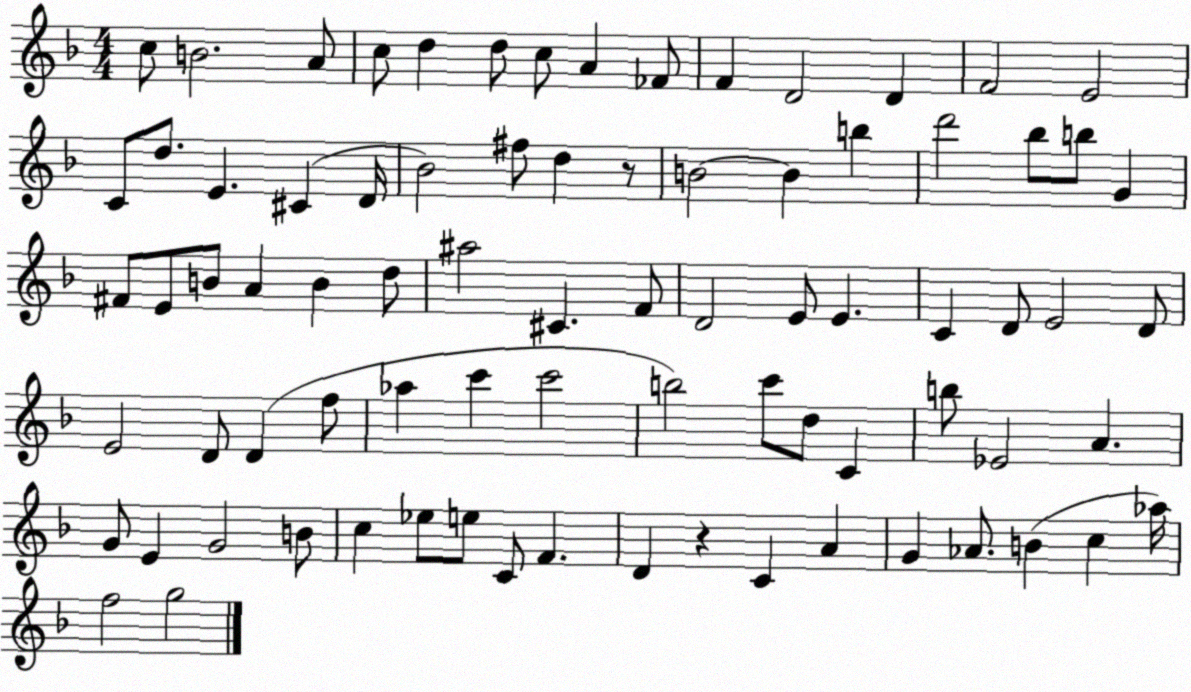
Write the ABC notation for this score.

X:1
T:
M:4/4
L:1/8
K:F
c =B6 A | c d2 d c A2 _F | F2 D4 D2 | F4 E4 |
C d3/2 E3 (^C2 D/2 | B4) ^f d2 z | =B4- =B2 =b2 | d'4 b =b G2 |
^F E =B A2 =B2 d | ^a4 ^C3 F | D4 E E3 | C2 D E4 D |
E4 D (D2 f | _a2 c'2 c'4 | =b4) c' d C2 | =b _E4 A3 |
G E2 G4 =B | c2 _e =e C F3 | D2 z2 C2 A2 | G2 _A3/2 (=B2 c2 _a/2) |
f4 g4 |]